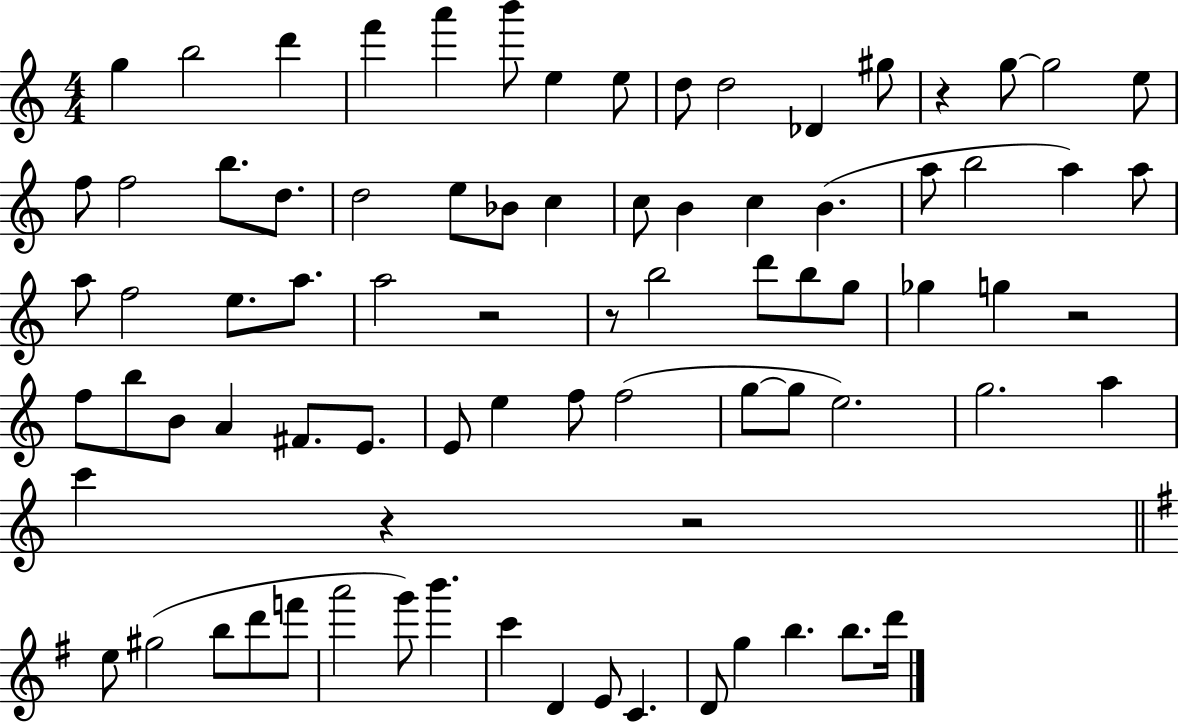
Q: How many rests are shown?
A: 6